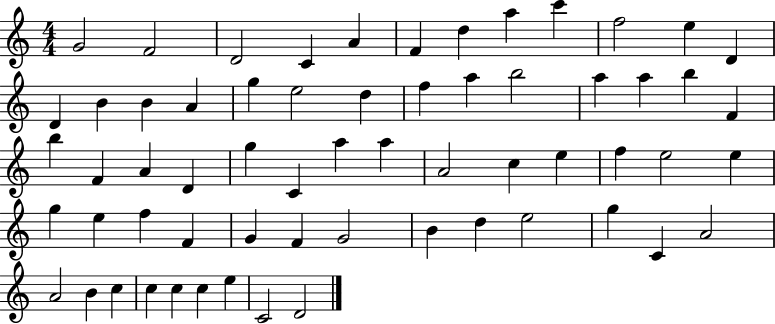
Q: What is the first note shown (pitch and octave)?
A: G4